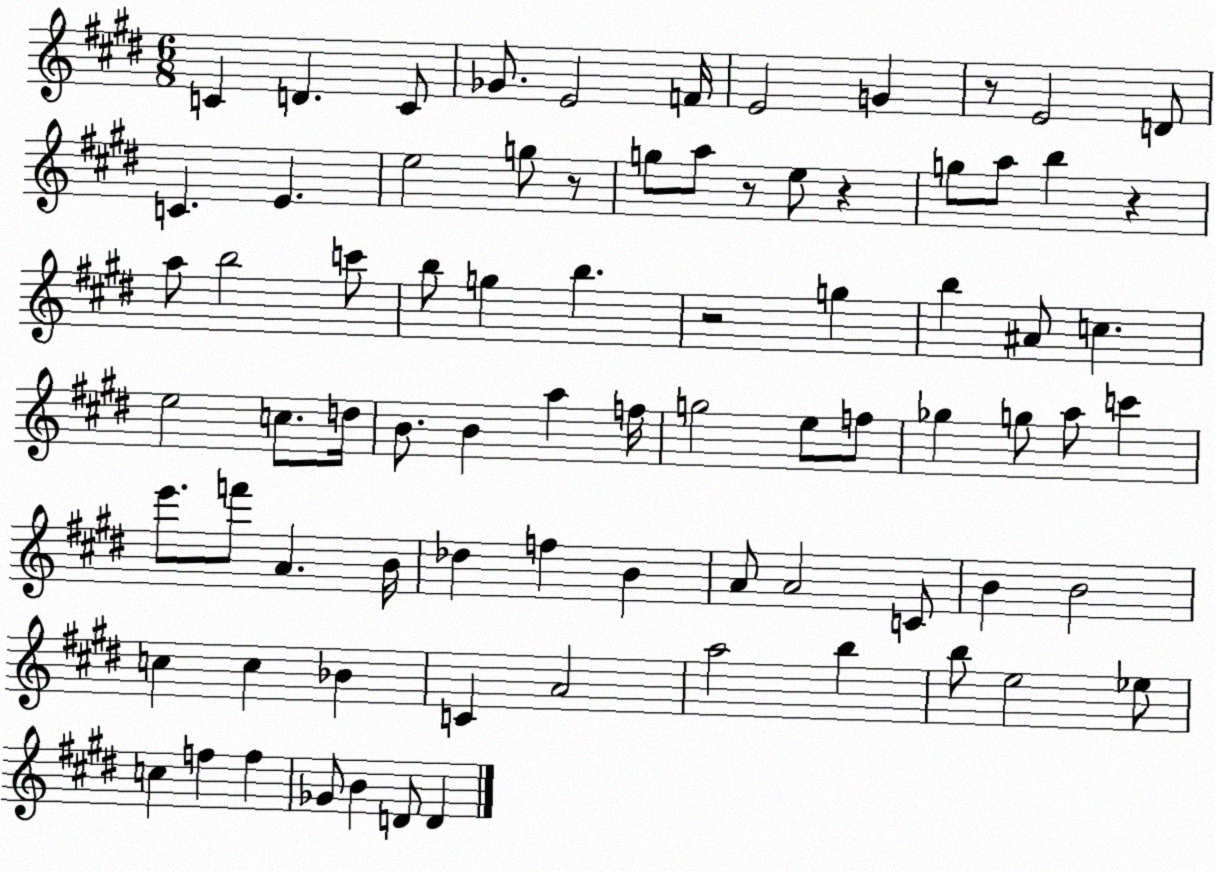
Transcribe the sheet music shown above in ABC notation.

X:1
T:
M:6/8
L:1/8
K:E
=C2 =D3 =C | _G3/2 E4 =F/2 | E4 =G2 | z E4 =D |
=C3 E3 | e4 =g z | =g a z e z2 | =g a b2 z2 |
a b4 =c' | b =g2 b3 | z4 =g2 | b2 ^A =c3 |
e4 =c3/2 =d/2 | B3/2 B2 a2 =f/2 | =g4 e =f | _g2 =g a =c'2 |
e'3/2 =f' A3 B/2 | _d2 =f2 B2 | A A4 =C | B2 B4 |
=c2 =c2 _B2 | =C2 A4 | a4 b2 | b e4 _e |
=c2 =f2 =f2 | _G B2 =D =D2 |]